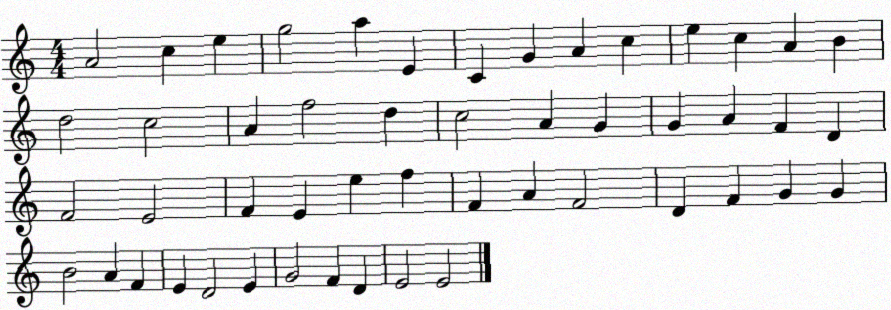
X:1
T:
M:4/4
L:1/8
K:C
A4 c2 e2 | g4 a2 E2 | C2 G2 A2 c2 | e2 c2 A2 B2 |
d4 c4 | A2 f4 d2 | c4 A2 G2 | G2 A2 F2 D2 |
F4 E4 | F2 E2 e2 f2 | F2 A2 F4 | D2 F2 G2 G2 |
B4 A2 F2 | E2 D4 E2 | G4 F2 D2 | E4 E4 |]